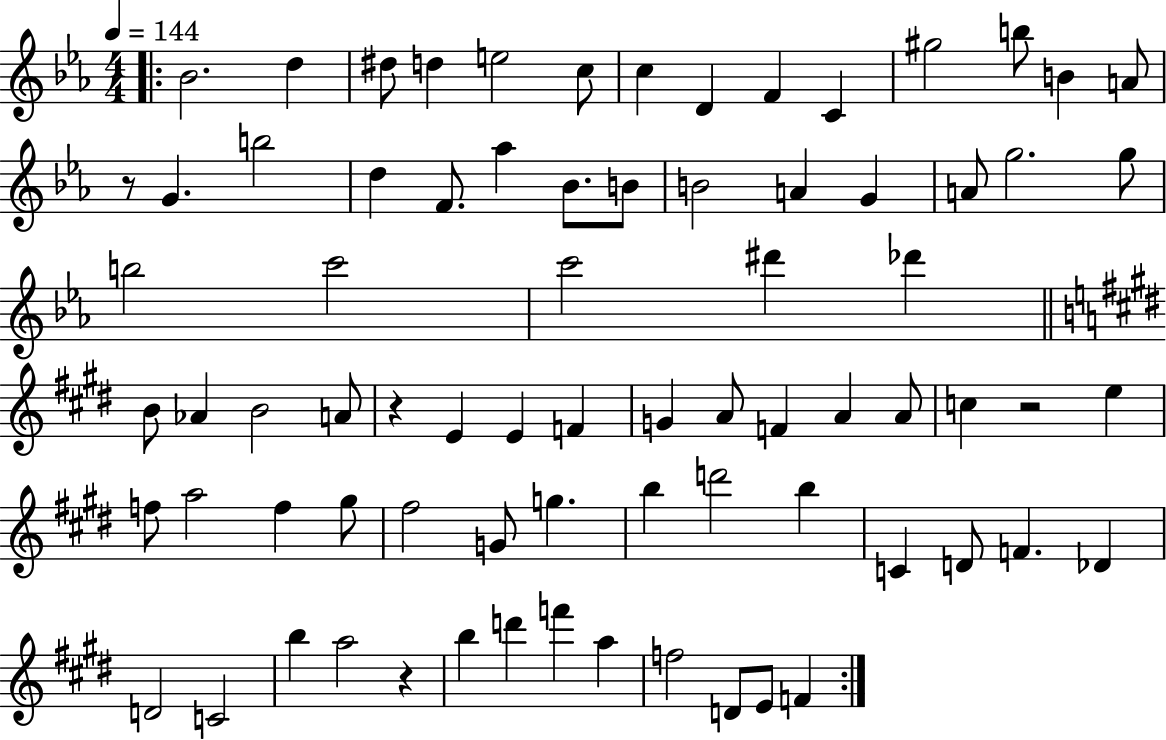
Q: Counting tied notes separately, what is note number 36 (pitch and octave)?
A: A4